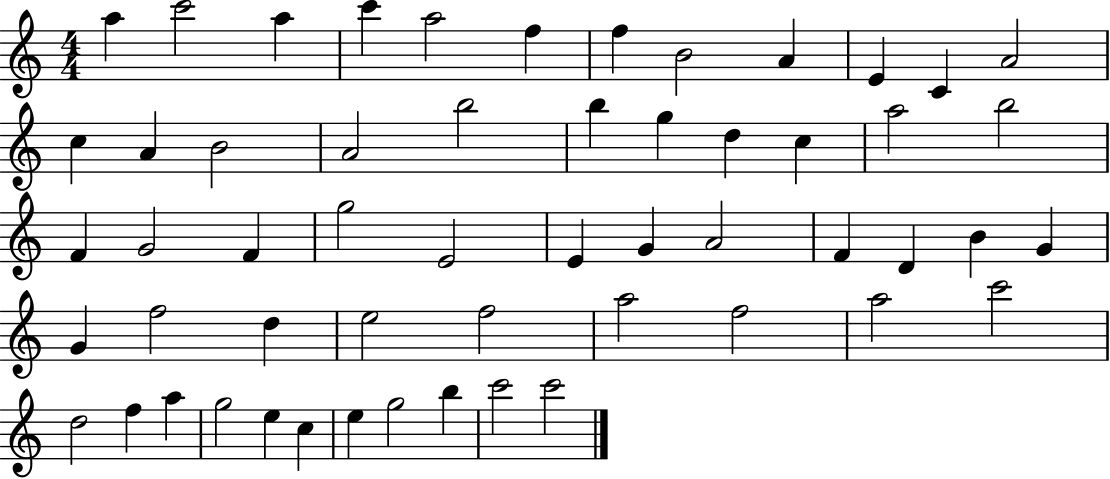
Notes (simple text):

A5/q C6/h A5/q C6/q A5/h F5/q F5/q B4/h A4/q E4/q C4/q A4/h C5/q A4/q B4/h A4/h B5/h B5/q G5/q D5/q C5/q A5/h B5/h F4/q G4/h F4/q G5/h E4/h E4/q G4/q A4/h F4/q D4/q B4/q G4/q G4/q F5/h D5/q E5/h F5/h A5/h F5/h A5/h C6/h D5/h F5/q A5/q G5/h E5/q C5/q E5/q G5/h B5/q C6/h C6/h